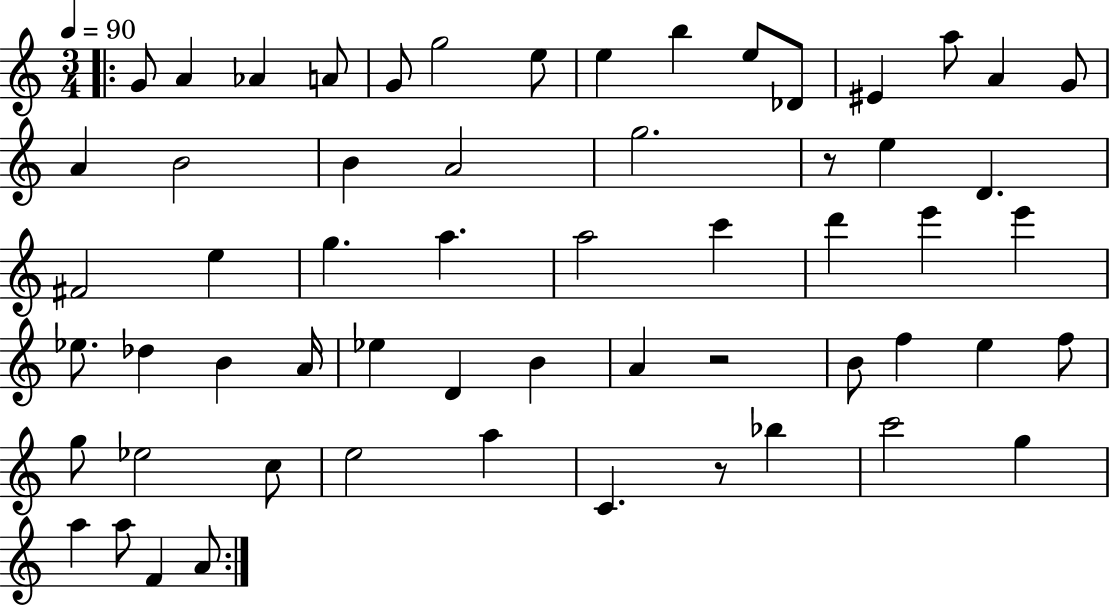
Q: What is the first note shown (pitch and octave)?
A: G4